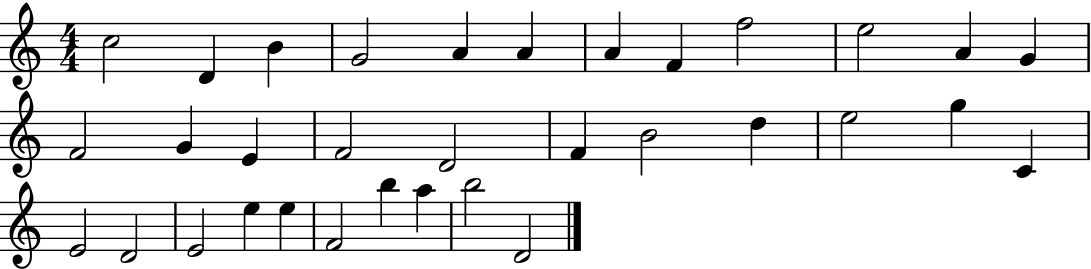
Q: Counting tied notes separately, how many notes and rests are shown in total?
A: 33